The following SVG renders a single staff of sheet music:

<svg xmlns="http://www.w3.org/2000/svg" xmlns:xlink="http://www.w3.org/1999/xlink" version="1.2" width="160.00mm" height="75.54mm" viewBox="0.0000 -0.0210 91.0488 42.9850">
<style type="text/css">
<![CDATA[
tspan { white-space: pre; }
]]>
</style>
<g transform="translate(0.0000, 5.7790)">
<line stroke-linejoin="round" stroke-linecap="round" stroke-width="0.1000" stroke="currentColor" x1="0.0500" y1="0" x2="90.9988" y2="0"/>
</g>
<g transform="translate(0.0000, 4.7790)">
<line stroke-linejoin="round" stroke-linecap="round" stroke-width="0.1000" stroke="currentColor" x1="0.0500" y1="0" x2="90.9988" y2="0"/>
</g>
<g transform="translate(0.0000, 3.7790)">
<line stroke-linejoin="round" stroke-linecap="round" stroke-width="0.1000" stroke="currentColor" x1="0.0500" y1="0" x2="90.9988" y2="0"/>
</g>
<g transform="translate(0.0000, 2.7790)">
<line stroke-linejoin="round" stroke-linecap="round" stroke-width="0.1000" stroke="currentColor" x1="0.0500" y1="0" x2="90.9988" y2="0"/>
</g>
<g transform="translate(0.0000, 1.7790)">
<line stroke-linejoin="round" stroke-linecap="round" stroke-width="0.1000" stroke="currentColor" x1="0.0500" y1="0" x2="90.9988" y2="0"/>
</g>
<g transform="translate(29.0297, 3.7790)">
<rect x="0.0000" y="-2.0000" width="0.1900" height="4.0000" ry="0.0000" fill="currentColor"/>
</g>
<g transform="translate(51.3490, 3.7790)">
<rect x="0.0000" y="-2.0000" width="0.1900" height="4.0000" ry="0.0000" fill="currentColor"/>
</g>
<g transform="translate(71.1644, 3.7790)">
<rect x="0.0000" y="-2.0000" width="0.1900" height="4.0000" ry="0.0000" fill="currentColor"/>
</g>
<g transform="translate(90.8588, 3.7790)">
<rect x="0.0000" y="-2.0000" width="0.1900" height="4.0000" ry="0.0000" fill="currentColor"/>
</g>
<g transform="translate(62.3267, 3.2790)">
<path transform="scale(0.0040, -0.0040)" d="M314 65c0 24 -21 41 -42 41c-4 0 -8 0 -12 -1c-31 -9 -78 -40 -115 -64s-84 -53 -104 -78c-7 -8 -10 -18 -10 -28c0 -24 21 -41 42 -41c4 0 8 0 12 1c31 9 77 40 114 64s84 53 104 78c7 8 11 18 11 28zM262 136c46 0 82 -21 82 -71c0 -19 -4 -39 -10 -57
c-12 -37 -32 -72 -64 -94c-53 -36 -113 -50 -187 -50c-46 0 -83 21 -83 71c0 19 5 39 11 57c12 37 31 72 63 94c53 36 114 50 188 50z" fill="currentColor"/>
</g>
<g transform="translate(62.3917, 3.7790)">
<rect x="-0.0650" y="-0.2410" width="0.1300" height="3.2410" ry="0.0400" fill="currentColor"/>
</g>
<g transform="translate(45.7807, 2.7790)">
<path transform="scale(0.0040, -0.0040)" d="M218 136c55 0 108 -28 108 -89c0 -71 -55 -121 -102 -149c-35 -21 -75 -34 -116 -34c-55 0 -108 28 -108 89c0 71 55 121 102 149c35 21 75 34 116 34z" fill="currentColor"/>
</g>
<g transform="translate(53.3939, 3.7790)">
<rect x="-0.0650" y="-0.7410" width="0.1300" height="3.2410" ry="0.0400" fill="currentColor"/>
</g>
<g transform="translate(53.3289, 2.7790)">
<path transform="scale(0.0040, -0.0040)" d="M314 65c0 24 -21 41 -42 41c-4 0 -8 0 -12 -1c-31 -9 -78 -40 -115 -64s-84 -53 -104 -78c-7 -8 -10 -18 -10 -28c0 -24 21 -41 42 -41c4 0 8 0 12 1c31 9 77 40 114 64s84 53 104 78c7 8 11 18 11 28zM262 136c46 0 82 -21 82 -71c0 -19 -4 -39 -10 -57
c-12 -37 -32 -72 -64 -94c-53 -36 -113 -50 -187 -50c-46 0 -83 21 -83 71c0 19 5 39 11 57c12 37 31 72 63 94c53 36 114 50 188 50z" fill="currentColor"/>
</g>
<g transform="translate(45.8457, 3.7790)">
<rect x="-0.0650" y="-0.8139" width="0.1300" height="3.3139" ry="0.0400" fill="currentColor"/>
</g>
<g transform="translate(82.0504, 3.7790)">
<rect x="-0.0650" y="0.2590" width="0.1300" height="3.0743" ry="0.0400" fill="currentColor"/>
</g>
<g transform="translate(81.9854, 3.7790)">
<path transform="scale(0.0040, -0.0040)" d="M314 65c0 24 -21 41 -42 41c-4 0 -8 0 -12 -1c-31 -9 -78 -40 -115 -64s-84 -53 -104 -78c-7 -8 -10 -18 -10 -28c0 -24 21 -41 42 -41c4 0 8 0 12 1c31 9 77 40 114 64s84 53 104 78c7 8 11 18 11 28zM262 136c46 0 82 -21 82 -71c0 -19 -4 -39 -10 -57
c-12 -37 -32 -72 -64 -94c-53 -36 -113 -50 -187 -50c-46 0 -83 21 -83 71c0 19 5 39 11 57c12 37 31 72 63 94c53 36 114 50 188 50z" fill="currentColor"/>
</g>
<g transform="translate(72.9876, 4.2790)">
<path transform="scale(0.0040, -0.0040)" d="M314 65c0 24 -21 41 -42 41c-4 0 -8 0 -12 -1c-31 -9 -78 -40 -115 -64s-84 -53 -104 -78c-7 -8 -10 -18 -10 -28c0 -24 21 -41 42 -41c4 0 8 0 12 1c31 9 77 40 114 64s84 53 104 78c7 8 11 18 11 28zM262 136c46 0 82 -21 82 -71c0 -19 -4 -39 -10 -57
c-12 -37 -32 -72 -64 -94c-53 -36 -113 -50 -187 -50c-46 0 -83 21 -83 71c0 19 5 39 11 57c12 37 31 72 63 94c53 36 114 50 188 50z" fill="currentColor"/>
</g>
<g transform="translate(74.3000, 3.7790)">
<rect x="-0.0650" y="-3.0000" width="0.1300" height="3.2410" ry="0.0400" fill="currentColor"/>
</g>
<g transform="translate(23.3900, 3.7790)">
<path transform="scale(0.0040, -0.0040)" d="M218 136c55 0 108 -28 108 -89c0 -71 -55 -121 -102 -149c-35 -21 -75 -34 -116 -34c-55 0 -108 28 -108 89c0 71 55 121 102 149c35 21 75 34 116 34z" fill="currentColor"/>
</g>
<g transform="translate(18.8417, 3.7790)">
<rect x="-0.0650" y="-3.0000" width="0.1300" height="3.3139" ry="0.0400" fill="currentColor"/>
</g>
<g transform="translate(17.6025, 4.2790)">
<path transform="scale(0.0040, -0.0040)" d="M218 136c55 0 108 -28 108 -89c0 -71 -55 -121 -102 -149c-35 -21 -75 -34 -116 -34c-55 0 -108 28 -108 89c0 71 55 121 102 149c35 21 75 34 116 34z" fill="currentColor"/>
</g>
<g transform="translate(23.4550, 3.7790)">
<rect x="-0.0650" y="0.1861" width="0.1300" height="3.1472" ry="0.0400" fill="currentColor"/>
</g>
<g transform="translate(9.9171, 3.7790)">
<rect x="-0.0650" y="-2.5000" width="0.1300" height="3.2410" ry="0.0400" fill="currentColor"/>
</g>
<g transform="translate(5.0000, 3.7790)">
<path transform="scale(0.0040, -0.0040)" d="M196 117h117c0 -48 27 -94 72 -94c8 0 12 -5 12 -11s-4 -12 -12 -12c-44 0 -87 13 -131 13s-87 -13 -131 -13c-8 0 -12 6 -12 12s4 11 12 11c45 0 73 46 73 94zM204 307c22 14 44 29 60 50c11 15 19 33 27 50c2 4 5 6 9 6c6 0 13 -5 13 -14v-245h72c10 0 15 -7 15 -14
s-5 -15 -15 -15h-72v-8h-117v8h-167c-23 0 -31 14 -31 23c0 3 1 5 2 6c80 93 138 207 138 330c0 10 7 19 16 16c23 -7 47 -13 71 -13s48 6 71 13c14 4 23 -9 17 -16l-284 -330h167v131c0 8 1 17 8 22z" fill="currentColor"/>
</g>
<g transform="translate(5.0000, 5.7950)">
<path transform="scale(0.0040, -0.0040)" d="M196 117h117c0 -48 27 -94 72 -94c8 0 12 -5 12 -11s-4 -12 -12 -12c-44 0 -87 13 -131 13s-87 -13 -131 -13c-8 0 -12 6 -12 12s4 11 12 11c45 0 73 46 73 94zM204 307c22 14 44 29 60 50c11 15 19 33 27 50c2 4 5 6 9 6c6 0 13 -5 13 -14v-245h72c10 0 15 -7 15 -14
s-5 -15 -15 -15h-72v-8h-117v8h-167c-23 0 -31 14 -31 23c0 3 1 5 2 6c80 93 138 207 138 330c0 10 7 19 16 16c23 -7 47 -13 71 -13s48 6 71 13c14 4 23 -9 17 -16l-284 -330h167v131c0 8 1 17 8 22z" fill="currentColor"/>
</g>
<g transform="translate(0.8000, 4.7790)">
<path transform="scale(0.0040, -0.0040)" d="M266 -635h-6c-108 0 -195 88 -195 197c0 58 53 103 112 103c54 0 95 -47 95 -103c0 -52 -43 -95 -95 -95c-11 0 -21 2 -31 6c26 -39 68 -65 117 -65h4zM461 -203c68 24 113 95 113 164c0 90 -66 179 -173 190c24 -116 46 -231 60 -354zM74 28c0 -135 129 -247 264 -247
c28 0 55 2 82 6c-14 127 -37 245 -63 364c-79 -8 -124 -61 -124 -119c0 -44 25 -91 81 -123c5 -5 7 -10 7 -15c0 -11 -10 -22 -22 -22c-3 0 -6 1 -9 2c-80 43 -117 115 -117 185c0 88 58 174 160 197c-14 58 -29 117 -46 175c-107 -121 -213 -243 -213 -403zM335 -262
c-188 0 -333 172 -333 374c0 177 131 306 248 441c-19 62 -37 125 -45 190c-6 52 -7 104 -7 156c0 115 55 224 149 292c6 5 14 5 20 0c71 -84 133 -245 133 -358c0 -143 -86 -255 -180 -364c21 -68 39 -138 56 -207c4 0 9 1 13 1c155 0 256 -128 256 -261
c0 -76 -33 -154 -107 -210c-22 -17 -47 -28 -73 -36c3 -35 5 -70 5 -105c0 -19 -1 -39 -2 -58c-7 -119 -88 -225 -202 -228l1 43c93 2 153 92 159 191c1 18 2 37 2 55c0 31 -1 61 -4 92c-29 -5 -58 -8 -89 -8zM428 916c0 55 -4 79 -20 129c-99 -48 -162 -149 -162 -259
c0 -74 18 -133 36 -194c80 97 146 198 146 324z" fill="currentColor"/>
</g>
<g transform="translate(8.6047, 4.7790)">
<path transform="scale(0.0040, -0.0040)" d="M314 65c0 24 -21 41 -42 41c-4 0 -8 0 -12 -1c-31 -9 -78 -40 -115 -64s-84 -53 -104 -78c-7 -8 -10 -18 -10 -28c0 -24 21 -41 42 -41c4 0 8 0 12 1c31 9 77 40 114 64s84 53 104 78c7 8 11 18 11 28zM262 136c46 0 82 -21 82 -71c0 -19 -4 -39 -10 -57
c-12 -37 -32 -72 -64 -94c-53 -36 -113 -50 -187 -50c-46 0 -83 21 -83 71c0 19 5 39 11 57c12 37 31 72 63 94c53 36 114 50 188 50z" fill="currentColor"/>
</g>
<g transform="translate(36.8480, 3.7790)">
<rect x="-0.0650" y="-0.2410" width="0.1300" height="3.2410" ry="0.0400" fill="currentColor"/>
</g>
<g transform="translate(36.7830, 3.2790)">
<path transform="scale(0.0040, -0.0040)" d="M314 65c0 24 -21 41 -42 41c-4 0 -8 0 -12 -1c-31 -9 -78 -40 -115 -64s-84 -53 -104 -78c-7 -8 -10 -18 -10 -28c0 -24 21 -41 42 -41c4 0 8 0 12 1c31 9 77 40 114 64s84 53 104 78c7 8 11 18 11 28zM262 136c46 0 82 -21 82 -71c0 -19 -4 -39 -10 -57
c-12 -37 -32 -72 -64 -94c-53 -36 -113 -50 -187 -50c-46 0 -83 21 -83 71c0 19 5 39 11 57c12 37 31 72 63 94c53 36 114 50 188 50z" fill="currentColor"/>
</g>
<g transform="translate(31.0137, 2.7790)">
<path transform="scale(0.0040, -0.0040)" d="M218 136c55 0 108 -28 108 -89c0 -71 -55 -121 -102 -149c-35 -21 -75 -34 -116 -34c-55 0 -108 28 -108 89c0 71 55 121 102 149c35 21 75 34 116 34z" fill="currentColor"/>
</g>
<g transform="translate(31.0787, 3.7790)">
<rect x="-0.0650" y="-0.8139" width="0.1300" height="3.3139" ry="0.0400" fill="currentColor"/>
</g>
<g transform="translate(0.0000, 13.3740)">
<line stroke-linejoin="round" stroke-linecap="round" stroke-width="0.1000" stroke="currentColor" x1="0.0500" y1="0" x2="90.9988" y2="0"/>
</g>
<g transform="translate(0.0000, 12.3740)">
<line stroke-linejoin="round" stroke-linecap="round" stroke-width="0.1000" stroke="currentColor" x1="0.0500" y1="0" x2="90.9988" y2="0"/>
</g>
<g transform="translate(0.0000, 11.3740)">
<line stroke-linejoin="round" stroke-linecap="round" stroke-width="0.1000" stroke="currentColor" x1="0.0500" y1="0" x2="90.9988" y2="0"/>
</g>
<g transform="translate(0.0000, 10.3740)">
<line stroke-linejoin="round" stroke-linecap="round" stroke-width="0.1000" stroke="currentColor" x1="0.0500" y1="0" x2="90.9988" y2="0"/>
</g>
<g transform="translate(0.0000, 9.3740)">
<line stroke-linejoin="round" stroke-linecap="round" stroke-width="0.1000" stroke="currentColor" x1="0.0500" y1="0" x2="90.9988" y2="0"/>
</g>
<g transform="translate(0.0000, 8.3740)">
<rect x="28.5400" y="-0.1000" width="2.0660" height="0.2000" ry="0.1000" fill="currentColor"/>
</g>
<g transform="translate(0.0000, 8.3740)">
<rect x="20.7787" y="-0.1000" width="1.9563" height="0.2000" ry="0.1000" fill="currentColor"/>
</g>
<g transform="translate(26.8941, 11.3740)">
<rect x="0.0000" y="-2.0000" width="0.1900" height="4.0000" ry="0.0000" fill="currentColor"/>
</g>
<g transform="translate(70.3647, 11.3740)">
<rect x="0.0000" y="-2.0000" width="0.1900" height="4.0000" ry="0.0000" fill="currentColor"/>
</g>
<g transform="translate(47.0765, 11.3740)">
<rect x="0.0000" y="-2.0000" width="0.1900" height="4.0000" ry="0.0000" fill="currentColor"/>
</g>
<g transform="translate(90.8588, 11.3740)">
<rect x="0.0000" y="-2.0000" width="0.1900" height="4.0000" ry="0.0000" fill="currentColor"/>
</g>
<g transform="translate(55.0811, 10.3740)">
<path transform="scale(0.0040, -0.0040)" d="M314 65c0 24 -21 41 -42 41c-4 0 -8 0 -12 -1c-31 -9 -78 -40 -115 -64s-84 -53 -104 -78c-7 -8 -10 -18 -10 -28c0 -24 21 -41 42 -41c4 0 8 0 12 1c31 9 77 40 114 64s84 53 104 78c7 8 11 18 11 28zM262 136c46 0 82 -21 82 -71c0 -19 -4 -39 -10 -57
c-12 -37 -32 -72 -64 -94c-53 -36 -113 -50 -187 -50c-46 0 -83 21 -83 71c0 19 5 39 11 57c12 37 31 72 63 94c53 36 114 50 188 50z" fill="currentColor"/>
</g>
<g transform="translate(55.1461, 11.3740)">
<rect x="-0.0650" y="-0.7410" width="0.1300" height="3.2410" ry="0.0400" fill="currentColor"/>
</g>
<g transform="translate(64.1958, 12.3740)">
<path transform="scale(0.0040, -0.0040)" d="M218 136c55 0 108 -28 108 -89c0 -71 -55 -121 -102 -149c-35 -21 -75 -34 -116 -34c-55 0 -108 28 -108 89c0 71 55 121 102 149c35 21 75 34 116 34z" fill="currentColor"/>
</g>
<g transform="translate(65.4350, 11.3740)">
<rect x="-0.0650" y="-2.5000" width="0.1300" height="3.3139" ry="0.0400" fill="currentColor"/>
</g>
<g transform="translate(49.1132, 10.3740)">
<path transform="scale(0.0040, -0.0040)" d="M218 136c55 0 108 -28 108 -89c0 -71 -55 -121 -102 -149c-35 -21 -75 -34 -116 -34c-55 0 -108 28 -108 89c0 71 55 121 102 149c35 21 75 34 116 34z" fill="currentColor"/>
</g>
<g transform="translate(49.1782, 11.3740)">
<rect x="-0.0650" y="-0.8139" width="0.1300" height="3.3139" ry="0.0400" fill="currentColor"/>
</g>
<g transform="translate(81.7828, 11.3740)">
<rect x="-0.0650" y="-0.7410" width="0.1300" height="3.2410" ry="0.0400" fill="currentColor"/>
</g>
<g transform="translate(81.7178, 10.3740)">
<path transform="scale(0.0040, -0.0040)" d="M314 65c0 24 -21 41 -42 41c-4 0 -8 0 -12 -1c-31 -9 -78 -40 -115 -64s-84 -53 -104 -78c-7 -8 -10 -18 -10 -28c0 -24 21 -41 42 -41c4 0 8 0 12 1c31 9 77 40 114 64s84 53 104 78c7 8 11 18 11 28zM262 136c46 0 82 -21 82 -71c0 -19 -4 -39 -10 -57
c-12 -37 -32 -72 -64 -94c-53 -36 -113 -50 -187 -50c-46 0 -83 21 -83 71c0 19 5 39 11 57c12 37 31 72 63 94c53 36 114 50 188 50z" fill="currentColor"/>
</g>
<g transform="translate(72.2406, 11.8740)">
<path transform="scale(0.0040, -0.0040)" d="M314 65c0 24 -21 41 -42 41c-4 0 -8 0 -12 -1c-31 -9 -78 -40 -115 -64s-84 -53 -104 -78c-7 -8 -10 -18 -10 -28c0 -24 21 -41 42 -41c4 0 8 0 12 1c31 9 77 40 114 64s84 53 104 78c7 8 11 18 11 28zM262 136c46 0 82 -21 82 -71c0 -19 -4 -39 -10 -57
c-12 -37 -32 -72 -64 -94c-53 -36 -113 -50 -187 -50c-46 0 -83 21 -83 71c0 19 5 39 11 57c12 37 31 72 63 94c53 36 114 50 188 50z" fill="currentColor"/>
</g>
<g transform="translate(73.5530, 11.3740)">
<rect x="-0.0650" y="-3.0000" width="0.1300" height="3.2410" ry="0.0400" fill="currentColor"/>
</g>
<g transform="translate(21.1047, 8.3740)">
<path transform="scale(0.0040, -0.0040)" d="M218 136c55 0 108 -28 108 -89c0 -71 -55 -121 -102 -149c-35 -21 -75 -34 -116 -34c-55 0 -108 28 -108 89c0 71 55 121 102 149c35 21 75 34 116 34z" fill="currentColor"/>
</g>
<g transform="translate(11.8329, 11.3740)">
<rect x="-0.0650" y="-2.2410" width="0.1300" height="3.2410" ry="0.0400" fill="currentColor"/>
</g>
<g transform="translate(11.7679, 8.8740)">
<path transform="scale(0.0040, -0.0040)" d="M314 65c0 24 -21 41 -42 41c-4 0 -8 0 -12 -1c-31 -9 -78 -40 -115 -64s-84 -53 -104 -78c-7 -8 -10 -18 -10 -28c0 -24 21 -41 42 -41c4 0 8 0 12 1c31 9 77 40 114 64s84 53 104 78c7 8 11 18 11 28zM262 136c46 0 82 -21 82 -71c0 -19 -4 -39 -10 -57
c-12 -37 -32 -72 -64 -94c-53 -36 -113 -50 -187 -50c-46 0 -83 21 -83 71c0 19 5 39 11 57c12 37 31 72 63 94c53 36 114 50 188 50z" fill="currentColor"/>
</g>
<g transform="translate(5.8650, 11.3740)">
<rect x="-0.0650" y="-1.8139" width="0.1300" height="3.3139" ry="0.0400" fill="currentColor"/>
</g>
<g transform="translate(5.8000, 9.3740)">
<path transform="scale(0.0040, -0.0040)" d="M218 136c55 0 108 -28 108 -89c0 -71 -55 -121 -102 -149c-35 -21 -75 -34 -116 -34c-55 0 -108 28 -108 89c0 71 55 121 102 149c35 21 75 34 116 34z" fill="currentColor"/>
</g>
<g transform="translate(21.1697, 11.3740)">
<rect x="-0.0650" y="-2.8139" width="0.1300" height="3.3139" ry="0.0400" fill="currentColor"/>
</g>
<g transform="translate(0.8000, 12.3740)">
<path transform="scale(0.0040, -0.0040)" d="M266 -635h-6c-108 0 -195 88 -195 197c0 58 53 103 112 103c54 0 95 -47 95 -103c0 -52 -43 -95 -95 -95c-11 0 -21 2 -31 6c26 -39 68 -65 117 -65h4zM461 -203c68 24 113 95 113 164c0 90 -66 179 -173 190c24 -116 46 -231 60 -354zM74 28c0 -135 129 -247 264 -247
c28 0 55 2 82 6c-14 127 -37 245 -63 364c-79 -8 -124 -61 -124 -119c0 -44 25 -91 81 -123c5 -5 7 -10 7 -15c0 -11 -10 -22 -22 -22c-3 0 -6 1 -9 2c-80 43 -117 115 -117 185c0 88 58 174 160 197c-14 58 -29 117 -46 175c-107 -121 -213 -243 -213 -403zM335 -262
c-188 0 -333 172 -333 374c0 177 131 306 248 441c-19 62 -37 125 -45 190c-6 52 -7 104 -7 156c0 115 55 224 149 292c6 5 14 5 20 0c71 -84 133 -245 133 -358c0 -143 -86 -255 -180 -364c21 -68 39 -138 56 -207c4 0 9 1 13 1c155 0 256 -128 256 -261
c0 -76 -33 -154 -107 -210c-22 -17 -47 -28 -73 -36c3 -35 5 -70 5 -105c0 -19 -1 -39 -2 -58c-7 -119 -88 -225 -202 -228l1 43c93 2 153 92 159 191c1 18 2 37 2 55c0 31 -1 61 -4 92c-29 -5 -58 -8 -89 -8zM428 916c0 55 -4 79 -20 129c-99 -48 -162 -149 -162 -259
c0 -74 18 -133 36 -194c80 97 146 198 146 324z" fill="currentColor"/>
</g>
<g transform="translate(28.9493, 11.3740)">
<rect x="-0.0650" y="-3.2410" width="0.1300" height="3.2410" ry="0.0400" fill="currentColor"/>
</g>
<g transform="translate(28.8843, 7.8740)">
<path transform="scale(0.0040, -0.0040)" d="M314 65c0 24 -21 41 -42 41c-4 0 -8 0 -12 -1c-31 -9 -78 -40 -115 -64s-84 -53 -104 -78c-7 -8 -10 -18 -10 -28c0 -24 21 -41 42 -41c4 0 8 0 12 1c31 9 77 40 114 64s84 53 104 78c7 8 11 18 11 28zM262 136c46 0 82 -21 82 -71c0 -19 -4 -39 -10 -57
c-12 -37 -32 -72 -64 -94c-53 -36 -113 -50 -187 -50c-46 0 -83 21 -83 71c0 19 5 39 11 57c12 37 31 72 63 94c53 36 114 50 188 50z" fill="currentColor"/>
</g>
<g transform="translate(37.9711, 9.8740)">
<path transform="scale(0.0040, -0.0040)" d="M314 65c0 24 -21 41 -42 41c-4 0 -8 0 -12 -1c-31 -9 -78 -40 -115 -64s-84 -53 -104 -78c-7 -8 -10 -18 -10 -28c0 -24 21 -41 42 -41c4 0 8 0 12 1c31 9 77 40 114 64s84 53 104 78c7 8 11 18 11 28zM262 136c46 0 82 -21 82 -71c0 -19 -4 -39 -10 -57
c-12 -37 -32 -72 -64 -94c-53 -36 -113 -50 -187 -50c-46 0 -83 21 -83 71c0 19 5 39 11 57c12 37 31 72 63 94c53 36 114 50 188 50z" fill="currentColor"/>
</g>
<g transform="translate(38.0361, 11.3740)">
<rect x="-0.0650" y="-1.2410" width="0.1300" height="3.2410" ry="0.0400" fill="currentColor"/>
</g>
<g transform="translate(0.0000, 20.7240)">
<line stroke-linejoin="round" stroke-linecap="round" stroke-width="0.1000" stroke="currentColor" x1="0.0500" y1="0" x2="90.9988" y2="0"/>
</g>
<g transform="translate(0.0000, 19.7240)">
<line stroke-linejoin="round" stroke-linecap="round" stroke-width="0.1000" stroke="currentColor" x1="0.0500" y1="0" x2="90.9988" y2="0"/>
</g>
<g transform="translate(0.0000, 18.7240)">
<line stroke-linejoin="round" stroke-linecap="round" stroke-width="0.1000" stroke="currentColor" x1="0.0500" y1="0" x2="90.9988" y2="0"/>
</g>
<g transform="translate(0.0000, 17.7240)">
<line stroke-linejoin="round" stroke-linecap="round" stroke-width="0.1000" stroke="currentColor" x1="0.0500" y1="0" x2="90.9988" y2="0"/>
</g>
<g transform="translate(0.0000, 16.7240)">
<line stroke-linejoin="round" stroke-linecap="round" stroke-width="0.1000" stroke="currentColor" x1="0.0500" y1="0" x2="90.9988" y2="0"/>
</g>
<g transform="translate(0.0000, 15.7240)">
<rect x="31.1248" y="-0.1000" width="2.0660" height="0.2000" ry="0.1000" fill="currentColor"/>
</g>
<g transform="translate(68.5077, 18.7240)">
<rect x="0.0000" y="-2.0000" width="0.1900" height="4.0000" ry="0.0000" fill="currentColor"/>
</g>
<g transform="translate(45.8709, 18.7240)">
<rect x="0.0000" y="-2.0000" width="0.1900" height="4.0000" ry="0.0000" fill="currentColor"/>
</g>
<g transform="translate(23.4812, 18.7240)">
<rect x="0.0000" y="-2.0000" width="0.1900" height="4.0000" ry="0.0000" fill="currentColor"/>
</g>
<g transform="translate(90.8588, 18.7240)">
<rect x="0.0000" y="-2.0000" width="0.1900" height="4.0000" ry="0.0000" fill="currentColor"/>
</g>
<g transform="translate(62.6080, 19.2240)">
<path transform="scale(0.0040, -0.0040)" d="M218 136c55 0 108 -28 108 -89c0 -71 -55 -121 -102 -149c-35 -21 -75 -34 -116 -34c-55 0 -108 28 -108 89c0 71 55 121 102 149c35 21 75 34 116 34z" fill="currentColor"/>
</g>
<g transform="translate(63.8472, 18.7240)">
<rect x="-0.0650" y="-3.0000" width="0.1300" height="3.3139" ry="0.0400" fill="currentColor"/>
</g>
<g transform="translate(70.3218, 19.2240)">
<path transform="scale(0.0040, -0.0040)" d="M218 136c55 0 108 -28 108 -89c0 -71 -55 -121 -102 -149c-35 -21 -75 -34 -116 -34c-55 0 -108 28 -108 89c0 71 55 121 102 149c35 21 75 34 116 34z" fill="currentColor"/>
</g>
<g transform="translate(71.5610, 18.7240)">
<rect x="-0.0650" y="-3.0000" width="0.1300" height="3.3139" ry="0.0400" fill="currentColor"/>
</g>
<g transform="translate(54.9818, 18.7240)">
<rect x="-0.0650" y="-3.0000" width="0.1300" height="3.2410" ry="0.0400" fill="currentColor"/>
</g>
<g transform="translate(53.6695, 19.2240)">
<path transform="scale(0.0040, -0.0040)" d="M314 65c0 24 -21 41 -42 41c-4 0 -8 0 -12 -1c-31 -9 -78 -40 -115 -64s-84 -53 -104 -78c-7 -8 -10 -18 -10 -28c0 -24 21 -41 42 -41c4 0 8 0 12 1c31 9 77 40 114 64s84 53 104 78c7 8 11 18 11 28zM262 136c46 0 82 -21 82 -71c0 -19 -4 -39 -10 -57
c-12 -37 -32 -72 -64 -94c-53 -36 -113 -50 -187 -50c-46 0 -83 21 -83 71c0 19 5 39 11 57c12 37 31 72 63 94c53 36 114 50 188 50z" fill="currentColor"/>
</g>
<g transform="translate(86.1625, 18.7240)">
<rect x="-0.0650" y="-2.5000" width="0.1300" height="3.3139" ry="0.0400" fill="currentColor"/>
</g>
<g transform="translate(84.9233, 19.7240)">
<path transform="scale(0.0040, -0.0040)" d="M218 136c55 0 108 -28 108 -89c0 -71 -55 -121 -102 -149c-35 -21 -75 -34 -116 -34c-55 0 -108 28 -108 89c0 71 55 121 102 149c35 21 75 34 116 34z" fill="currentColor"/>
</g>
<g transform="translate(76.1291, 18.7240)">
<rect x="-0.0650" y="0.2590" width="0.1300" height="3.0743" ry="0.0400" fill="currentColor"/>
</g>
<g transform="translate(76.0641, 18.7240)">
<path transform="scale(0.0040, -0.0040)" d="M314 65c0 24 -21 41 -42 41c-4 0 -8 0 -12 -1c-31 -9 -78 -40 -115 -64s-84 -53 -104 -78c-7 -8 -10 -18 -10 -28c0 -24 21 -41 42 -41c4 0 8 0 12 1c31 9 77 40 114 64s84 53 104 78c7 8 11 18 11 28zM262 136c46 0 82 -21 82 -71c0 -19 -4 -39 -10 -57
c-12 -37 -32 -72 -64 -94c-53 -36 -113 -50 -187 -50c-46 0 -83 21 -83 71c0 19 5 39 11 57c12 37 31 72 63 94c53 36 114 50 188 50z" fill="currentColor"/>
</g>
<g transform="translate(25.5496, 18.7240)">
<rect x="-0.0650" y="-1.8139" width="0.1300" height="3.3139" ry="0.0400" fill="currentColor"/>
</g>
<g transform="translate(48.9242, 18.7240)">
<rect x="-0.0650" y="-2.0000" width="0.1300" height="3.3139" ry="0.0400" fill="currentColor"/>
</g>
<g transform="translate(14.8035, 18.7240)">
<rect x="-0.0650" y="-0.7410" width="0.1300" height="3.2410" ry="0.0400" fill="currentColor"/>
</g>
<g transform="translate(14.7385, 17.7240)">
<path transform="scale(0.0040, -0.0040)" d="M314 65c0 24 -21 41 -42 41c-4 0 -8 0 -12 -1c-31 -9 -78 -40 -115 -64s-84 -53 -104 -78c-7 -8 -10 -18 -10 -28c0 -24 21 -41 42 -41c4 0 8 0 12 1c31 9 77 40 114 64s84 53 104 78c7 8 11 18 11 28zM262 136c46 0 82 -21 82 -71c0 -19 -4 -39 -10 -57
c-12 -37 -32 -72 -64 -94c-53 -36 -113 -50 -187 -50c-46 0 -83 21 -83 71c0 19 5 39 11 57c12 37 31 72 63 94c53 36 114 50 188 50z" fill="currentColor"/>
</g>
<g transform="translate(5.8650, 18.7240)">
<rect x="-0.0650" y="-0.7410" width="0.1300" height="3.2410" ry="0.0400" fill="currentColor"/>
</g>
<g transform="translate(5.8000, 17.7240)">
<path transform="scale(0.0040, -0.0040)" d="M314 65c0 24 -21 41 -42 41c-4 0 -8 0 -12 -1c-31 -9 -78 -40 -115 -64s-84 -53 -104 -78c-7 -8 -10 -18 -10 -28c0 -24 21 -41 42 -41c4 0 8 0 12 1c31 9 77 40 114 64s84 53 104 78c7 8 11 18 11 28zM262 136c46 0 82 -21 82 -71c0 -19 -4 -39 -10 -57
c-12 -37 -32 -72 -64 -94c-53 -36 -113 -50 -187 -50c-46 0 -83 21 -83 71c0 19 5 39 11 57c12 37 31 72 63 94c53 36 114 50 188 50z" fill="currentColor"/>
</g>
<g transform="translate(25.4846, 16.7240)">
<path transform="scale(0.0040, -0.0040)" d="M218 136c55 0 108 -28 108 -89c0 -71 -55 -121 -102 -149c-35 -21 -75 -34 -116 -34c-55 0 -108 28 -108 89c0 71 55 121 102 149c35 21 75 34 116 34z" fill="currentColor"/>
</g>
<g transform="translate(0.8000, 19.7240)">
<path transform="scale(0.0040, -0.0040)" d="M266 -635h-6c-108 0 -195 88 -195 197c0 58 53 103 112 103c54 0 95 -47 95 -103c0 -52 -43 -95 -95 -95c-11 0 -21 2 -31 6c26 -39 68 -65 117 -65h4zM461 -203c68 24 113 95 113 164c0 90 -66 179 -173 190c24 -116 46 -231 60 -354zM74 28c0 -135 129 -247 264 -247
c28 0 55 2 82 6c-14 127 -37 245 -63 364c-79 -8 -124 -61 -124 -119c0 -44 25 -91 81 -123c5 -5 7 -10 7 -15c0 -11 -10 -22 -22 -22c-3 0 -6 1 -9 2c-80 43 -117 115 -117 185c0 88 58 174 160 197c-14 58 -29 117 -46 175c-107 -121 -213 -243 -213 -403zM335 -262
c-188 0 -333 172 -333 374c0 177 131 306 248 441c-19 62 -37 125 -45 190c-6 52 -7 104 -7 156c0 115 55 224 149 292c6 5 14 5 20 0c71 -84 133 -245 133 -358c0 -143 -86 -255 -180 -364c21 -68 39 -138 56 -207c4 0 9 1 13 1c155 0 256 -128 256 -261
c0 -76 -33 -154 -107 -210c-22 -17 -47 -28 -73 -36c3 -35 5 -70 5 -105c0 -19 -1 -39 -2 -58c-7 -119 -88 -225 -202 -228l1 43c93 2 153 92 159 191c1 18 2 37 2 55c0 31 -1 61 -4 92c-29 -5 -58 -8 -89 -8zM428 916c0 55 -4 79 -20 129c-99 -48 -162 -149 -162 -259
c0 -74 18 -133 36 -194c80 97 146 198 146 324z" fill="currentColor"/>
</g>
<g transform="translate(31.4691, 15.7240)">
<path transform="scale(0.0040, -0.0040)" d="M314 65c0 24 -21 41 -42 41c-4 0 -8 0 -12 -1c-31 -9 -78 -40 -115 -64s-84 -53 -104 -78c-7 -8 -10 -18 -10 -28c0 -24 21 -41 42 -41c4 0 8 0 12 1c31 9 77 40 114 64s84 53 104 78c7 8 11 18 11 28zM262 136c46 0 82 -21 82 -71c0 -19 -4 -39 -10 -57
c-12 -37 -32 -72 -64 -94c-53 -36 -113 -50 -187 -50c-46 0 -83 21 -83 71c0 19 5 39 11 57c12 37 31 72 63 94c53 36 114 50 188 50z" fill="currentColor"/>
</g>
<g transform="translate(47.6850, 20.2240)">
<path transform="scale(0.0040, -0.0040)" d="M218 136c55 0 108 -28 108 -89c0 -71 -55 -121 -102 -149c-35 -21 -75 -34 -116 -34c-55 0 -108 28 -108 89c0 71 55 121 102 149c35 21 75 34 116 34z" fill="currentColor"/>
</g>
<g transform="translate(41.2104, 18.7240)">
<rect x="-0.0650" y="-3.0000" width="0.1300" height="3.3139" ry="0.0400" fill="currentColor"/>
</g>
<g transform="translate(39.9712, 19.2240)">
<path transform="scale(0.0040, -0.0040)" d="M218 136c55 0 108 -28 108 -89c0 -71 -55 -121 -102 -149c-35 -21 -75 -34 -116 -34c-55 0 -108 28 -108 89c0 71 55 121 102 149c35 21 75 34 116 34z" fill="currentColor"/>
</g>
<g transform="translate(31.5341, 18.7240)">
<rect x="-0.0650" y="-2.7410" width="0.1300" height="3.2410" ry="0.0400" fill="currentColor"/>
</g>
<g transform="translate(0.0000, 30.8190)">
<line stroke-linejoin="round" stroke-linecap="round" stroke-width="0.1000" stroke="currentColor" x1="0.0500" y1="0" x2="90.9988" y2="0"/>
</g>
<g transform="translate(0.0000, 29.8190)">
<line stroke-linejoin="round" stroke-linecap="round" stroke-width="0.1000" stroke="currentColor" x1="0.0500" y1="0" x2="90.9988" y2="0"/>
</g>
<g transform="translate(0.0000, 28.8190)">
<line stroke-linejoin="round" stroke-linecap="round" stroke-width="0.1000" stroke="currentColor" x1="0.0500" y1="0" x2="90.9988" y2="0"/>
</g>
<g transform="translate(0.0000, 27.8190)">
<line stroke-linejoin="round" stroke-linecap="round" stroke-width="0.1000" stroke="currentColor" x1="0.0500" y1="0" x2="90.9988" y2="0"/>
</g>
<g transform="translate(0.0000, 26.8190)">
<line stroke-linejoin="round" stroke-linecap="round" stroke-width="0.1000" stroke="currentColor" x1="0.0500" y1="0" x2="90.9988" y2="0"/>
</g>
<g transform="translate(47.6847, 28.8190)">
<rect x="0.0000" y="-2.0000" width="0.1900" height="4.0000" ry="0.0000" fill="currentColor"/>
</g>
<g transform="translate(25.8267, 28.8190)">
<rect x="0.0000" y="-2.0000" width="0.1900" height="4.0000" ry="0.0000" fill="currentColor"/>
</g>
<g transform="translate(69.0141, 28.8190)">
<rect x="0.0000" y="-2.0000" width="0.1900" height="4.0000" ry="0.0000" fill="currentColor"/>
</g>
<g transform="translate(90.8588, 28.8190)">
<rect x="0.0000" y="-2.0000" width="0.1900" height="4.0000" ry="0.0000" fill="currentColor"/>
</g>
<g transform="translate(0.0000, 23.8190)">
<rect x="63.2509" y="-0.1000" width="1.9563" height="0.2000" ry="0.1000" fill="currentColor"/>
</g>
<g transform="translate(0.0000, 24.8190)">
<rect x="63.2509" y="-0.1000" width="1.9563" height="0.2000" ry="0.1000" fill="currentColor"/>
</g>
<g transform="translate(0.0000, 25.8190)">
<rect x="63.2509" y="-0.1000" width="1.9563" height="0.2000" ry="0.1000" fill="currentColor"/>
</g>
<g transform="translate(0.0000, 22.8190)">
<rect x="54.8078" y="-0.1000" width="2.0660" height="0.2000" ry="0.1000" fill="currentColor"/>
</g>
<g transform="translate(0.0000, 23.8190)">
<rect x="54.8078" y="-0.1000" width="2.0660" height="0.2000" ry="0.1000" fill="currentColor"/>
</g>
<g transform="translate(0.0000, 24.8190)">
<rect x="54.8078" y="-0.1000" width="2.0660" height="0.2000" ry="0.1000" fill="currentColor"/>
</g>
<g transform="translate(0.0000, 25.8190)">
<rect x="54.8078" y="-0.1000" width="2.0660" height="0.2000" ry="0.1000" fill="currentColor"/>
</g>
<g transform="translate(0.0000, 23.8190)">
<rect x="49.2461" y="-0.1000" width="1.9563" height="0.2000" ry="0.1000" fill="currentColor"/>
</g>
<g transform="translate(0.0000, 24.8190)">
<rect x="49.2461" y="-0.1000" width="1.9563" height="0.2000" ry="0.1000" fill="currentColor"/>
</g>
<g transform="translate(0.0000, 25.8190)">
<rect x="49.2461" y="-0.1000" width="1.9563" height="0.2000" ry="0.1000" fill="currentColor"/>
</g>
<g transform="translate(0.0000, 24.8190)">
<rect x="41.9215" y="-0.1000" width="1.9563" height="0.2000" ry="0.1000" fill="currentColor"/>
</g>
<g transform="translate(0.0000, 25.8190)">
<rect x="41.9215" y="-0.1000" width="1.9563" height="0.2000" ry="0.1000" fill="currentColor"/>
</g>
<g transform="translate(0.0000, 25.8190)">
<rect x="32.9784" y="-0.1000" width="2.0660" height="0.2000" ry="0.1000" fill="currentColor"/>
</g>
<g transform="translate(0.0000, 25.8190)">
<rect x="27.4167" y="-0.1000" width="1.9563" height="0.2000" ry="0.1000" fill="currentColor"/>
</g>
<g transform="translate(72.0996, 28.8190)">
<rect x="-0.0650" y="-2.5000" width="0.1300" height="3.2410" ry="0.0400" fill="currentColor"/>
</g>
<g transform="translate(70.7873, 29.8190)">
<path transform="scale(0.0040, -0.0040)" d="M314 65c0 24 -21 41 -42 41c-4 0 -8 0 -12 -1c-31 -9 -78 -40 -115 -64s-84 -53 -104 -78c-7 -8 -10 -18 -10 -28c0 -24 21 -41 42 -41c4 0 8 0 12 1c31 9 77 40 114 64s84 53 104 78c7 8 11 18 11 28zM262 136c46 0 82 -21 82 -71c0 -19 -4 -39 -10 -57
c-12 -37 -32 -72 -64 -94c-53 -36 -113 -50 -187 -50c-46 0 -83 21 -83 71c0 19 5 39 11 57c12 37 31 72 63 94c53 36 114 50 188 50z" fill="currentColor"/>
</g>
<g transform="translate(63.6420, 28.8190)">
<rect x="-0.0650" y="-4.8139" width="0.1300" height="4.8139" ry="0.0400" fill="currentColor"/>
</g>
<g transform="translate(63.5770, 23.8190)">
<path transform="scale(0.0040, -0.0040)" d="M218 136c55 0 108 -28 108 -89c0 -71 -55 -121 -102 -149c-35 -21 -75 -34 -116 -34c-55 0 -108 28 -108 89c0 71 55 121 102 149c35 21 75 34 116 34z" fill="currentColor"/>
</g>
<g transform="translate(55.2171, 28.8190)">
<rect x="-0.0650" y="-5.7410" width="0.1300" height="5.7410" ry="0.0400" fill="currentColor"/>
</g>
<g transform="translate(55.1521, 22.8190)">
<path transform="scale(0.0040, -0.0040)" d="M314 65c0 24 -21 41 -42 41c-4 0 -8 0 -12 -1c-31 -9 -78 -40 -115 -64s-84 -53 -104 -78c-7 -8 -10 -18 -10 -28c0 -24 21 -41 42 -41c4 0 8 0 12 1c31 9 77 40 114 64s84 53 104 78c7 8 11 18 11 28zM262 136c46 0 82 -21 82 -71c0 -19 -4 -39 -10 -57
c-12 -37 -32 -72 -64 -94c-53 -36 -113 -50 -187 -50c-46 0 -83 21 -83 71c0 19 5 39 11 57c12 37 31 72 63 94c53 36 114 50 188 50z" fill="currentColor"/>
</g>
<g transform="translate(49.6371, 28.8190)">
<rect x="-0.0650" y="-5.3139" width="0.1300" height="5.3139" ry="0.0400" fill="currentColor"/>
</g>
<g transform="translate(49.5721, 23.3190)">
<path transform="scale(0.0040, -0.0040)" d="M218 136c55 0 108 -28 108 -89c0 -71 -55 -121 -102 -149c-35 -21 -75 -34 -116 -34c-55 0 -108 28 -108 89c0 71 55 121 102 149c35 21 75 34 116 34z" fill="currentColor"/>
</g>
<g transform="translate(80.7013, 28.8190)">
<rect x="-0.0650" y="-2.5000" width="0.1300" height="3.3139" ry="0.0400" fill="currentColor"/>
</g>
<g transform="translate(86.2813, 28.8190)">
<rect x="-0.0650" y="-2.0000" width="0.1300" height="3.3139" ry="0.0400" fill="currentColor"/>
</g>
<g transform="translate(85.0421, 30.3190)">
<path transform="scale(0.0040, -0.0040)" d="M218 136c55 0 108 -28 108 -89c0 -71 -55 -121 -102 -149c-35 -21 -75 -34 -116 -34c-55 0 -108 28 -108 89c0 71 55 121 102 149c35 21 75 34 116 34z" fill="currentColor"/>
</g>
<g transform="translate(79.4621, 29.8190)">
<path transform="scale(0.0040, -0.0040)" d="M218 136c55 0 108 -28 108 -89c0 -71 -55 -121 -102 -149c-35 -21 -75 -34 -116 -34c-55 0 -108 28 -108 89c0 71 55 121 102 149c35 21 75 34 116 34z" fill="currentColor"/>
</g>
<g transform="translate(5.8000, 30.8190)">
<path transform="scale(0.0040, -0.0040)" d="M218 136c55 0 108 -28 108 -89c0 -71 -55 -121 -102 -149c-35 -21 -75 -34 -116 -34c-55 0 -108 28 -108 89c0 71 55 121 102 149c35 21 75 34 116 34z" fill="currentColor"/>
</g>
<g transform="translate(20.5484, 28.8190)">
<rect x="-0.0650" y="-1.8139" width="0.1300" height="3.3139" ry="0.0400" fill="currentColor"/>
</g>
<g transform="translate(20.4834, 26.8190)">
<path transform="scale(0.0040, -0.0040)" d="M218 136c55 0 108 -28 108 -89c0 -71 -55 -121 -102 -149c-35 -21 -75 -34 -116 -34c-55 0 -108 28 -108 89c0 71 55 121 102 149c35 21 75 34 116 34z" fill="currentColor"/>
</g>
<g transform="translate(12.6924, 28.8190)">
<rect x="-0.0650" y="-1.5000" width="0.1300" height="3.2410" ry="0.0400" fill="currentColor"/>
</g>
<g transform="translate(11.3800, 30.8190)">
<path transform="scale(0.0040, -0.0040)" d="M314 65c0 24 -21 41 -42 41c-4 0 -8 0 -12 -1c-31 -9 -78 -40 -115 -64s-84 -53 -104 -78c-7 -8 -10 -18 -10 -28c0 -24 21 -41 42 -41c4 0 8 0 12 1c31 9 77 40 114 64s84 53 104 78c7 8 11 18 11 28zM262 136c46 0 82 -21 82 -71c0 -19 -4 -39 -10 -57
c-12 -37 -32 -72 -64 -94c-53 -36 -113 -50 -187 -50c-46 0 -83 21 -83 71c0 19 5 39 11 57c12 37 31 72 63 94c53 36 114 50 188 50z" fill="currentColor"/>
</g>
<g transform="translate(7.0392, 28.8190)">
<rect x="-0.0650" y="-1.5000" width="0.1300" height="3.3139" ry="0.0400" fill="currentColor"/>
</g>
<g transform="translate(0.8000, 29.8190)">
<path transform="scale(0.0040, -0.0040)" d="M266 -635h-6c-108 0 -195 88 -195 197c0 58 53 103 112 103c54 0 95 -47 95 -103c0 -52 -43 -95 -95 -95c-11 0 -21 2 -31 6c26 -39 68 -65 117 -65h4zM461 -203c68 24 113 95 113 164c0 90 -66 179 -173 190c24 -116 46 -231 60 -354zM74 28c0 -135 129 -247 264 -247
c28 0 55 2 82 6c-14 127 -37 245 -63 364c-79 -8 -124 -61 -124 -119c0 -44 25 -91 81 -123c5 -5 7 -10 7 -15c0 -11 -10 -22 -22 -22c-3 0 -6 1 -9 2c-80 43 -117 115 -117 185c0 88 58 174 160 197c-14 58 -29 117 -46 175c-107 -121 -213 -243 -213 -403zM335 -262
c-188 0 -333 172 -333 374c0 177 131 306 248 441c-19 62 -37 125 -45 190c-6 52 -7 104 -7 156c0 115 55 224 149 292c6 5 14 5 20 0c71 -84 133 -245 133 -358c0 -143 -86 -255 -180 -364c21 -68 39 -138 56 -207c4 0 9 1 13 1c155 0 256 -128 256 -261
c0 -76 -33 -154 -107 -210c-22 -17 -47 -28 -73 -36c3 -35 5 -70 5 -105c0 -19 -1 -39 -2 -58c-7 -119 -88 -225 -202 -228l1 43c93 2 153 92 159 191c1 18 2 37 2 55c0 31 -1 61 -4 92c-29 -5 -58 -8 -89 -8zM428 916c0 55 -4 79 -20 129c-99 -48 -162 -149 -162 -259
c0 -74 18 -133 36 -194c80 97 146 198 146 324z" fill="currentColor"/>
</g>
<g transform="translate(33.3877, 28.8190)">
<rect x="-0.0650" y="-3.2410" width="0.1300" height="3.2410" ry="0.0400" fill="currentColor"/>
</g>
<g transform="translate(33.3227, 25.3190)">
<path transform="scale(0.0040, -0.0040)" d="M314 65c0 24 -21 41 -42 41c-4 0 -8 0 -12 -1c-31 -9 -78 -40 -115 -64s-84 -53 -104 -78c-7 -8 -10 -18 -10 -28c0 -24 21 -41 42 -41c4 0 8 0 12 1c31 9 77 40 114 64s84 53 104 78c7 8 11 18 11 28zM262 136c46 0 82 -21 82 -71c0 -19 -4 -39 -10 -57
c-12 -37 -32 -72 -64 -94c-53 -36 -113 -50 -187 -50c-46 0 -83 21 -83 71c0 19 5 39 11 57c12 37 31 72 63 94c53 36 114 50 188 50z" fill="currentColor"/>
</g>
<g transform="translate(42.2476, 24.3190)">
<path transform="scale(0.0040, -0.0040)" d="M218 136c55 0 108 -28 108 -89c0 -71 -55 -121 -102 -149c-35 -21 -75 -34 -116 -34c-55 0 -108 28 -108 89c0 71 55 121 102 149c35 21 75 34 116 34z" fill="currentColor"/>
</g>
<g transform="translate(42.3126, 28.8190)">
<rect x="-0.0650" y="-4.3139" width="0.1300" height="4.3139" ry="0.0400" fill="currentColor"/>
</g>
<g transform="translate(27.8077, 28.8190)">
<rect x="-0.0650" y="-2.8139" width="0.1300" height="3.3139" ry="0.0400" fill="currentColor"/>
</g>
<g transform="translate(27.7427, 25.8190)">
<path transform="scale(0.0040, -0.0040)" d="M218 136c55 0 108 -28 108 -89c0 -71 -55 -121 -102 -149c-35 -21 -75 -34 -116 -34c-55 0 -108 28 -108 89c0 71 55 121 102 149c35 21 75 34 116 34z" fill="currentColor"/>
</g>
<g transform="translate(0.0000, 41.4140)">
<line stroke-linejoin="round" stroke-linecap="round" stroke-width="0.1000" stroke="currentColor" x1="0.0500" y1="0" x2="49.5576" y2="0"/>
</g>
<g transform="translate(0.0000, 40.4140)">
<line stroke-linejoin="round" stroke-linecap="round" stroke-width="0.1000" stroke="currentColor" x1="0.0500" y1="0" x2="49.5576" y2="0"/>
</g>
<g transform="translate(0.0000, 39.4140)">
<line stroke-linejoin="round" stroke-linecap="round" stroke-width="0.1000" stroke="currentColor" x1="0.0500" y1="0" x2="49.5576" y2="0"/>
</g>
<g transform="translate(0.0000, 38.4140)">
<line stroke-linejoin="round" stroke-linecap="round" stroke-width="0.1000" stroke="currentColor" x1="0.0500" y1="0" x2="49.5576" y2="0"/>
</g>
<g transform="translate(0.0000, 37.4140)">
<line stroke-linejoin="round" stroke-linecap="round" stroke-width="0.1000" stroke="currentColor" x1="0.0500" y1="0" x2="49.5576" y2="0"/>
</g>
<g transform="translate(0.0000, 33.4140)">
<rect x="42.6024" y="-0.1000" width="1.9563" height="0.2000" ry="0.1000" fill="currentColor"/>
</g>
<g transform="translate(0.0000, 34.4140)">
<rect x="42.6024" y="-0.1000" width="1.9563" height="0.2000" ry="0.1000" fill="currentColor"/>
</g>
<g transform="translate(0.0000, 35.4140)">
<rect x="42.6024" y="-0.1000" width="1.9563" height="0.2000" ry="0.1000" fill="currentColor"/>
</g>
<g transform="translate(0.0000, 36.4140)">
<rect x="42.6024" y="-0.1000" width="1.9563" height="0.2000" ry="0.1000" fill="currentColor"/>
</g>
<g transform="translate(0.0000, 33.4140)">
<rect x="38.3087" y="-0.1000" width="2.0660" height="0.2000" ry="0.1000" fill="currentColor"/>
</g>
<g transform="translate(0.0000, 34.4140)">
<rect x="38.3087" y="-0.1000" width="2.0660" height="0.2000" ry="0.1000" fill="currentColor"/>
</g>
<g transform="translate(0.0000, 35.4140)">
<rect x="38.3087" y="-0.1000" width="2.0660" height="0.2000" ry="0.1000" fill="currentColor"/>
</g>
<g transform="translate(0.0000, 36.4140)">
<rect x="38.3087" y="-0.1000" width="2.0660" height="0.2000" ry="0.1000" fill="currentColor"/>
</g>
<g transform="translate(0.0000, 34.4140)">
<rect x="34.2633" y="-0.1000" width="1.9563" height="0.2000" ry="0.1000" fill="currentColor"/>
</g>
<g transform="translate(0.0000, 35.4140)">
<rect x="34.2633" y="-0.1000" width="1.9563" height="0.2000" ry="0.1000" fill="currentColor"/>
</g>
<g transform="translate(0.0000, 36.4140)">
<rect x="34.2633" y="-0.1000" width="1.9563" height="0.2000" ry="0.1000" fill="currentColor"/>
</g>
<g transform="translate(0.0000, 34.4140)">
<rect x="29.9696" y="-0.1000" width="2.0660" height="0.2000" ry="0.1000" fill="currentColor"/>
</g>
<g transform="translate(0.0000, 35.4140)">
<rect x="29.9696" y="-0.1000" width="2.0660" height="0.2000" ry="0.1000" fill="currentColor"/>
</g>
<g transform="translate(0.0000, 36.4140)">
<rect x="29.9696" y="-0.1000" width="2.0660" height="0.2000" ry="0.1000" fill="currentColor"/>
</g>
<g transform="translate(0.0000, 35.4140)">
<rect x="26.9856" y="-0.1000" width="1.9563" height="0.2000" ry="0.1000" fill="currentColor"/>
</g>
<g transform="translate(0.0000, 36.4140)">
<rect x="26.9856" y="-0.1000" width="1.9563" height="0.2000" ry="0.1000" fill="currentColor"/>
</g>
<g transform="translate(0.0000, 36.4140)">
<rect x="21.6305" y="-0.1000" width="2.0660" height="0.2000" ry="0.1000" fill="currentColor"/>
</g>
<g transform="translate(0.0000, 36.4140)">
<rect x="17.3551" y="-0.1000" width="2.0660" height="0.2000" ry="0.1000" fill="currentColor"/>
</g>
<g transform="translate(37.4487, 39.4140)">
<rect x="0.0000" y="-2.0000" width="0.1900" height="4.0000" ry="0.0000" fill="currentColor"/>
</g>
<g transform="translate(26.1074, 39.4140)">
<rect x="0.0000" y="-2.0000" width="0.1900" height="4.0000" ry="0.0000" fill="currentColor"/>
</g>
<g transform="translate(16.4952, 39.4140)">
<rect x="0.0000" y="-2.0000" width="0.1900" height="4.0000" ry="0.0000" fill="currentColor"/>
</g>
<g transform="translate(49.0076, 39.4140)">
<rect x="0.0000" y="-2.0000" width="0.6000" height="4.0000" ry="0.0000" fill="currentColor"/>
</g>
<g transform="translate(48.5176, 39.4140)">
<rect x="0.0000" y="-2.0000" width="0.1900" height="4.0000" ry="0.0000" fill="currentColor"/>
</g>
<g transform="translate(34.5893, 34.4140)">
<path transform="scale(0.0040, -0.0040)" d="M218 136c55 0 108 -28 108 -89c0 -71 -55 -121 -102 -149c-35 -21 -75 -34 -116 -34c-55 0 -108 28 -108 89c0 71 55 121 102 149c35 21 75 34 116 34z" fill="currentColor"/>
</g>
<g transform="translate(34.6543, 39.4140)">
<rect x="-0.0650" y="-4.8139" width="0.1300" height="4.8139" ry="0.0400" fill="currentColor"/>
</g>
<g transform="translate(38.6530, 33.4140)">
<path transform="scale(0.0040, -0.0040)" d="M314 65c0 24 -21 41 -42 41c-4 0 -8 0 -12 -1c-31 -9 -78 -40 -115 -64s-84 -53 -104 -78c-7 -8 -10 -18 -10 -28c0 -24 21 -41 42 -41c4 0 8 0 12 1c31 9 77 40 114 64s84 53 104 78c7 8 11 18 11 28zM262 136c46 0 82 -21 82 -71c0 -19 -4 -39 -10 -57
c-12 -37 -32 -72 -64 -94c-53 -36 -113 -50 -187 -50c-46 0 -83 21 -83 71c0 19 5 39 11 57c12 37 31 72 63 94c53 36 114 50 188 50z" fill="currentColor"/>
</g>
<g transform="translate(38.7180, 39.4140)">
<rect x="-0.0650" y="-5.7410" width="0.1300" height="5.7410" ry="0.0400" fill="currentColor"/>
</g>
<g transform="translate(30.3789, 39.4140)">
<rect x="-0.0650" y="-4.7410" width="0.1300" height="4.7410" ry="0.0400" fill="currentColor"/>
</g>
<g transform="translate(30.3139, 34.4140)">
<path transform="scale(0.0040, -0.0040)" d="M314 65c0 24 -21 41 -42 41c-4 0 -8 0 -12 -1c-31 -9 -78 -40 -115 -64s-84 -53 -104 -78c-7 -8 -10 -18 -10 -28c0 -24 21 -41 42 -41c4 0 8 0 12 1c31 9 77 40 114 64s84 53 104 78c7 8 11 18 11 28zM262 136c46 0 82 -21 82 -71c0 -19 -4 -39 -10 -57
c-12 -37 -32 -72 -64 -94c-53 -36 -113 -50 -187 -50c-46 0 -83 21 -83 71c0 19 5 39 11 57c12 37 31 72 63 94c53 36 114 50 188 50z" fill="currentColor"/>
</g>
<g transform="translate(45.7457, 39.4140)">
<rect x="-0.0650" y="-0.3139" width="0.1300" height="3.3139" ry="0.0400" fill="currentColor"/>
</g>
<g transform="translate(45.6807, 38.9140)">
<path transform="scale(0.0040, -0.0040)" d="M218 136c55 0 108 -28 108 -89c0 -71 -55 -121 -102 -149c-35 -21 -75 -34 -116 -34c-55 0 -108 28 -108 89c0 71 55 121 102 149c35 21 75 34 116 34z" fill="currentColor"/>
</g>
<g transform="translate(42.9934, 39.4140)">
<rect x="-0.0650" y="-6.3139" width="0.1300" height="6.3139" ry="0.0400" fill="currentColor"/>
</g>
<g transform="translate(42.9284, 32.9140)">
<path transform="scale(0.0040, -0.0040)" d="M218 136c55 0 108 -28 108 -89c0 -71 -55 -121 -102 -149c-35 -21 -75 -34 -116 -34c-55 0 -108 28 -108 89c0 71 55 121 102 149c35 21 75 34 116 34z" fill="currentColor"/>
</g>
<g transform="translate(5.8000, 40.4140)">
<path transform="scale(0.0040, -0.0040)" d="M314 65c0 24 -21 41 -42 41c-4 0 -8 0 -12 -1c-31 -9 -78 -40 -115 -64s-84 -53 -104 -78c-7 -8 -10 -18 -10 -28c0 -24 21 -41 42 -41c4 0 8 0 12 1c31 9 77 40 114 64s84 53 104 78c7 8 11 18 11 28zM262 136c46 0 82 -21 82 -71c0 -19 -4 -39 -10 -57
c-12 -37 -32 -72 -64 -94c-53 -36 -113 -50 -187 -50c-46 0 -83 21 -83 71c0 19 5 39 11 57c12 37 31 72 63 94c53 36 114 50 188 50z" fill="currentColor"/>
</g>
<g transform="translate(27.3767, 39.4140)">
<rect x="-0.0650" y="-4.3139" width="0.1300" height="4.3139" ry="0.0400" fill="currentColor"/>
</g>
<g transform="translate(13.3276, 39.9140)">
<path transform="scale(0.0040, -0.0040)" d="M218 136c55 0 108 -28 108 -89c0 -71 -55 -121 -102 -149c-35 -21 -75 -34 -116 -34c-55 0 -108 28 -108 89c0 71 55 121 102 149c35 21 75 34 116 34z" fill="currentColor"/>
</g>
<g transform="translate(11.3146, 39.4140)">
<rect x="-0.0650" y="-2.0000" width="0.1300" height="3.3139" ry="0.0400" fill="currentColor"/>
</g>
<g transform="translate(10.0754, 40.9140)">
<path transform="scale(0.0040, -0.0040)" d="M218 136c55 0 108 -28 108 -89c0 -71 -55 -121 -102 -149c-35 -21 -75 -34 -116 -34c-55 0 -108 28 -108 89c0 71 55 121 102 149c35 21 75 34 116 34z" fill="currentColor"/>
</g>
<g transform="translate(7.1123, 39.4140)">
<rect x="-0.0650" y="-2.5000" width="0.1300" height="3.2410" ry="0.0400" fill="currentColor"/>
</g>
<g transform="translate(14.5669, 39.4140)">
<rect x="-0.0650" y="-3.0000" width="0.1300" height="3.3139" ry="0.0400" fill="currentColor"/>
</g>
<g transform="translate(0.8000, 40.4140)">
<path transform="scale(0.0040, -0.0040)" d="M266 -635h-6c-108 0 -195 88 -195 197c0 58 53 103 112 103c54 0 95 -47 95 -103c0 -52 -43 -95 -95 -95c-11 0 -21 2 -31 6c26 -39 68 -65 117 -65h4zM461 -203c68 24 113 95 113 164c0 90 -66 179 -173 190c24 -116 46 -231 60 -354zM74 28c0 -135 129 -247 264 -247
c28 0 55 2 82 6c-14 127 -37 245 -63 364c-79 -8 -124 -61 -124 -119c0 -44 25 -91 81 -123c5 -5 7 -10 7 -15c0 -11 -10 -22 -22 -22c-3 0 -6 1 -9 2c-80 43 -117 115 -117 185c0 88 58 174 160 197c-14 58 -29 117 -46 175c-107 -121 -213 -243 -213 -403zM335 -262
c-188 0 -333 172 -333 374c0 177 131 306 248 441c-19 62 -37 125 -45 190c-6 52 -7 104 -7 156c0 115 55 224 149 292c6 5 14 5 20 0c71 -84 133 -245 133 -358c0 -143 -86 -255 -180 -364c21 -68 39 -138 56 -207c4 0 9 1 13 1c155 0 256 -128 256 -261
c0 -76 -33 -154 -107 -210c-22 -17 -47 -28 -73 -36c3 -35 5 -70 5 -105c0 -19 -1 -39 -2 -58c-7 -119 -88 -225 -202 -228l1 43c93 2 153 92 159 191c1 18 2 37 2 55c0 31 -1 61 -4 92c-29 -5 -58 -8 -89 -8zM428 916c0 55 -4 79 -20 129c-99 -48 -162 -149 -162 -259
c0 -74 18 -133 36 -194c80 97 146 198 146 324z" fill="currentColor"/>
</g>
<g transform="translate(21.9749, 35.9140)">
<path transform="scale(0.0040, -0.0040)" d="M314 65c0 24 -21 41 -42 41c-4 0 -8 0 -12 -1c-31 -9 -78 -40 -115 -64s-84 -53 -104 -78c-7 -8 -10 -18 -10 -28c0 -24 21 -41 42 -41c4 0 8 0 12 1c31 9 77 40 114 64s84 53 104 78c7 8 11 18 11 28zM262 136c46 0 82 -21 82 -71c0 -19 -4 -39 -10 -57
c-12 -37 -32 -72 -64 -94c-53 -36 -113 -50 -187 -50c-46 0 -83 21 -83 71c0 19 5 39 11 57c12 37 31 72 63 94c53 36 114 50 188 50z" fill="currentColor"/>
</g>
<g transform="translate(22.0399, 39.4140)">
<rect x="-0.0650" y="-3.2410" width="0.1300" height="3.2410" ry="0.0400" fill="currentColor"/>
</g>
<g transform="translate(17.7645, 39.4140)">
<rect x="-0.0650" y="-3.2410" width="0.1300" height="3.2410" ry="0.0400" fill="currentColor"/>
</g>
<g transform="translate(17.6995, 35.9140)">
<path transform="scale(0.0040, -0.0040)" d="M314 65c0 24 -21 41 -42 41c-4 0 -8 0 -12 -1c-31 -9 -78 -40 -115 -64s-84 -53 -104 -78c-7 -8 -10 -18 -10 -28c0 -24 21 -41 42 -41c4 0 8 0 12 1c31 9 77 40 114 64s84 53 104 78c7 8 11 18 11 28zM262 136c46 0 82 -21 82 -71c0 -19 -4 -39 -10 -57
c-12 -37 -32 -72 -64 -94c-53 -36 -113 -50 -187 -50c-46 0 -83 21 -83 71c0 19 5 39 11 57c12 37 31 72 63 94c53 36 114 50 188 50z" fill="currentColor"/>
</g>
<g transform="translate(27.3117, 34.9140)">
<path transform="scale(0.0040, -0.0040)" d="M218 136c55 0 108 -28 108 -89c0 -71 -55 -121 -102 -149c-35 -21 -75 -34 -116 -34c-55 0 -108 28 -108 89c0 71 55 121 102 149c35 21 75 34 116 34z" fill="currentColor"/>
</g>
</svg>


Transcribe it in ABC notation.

X:1
T:
M:4/4
L:1/8
K:C
G4 A2 B2 | d2 c4 d2 | d4 c4 | A4 B4 |
f2 g4 a2 | b4 e4 | d2 d4 G2 | A4 d4 |
d4 d4 | f2 a4 A2 | F2 A4 A2 | A2 B4 G2 |
E2 E4 f2 | a2 b4 d'2 | f'2 g'4 e'2 | G4 G2 F2 |
G4 F2 A2 | b4 b4 | d'2 e'4 e'2 | g'4 a'2 c2 |]